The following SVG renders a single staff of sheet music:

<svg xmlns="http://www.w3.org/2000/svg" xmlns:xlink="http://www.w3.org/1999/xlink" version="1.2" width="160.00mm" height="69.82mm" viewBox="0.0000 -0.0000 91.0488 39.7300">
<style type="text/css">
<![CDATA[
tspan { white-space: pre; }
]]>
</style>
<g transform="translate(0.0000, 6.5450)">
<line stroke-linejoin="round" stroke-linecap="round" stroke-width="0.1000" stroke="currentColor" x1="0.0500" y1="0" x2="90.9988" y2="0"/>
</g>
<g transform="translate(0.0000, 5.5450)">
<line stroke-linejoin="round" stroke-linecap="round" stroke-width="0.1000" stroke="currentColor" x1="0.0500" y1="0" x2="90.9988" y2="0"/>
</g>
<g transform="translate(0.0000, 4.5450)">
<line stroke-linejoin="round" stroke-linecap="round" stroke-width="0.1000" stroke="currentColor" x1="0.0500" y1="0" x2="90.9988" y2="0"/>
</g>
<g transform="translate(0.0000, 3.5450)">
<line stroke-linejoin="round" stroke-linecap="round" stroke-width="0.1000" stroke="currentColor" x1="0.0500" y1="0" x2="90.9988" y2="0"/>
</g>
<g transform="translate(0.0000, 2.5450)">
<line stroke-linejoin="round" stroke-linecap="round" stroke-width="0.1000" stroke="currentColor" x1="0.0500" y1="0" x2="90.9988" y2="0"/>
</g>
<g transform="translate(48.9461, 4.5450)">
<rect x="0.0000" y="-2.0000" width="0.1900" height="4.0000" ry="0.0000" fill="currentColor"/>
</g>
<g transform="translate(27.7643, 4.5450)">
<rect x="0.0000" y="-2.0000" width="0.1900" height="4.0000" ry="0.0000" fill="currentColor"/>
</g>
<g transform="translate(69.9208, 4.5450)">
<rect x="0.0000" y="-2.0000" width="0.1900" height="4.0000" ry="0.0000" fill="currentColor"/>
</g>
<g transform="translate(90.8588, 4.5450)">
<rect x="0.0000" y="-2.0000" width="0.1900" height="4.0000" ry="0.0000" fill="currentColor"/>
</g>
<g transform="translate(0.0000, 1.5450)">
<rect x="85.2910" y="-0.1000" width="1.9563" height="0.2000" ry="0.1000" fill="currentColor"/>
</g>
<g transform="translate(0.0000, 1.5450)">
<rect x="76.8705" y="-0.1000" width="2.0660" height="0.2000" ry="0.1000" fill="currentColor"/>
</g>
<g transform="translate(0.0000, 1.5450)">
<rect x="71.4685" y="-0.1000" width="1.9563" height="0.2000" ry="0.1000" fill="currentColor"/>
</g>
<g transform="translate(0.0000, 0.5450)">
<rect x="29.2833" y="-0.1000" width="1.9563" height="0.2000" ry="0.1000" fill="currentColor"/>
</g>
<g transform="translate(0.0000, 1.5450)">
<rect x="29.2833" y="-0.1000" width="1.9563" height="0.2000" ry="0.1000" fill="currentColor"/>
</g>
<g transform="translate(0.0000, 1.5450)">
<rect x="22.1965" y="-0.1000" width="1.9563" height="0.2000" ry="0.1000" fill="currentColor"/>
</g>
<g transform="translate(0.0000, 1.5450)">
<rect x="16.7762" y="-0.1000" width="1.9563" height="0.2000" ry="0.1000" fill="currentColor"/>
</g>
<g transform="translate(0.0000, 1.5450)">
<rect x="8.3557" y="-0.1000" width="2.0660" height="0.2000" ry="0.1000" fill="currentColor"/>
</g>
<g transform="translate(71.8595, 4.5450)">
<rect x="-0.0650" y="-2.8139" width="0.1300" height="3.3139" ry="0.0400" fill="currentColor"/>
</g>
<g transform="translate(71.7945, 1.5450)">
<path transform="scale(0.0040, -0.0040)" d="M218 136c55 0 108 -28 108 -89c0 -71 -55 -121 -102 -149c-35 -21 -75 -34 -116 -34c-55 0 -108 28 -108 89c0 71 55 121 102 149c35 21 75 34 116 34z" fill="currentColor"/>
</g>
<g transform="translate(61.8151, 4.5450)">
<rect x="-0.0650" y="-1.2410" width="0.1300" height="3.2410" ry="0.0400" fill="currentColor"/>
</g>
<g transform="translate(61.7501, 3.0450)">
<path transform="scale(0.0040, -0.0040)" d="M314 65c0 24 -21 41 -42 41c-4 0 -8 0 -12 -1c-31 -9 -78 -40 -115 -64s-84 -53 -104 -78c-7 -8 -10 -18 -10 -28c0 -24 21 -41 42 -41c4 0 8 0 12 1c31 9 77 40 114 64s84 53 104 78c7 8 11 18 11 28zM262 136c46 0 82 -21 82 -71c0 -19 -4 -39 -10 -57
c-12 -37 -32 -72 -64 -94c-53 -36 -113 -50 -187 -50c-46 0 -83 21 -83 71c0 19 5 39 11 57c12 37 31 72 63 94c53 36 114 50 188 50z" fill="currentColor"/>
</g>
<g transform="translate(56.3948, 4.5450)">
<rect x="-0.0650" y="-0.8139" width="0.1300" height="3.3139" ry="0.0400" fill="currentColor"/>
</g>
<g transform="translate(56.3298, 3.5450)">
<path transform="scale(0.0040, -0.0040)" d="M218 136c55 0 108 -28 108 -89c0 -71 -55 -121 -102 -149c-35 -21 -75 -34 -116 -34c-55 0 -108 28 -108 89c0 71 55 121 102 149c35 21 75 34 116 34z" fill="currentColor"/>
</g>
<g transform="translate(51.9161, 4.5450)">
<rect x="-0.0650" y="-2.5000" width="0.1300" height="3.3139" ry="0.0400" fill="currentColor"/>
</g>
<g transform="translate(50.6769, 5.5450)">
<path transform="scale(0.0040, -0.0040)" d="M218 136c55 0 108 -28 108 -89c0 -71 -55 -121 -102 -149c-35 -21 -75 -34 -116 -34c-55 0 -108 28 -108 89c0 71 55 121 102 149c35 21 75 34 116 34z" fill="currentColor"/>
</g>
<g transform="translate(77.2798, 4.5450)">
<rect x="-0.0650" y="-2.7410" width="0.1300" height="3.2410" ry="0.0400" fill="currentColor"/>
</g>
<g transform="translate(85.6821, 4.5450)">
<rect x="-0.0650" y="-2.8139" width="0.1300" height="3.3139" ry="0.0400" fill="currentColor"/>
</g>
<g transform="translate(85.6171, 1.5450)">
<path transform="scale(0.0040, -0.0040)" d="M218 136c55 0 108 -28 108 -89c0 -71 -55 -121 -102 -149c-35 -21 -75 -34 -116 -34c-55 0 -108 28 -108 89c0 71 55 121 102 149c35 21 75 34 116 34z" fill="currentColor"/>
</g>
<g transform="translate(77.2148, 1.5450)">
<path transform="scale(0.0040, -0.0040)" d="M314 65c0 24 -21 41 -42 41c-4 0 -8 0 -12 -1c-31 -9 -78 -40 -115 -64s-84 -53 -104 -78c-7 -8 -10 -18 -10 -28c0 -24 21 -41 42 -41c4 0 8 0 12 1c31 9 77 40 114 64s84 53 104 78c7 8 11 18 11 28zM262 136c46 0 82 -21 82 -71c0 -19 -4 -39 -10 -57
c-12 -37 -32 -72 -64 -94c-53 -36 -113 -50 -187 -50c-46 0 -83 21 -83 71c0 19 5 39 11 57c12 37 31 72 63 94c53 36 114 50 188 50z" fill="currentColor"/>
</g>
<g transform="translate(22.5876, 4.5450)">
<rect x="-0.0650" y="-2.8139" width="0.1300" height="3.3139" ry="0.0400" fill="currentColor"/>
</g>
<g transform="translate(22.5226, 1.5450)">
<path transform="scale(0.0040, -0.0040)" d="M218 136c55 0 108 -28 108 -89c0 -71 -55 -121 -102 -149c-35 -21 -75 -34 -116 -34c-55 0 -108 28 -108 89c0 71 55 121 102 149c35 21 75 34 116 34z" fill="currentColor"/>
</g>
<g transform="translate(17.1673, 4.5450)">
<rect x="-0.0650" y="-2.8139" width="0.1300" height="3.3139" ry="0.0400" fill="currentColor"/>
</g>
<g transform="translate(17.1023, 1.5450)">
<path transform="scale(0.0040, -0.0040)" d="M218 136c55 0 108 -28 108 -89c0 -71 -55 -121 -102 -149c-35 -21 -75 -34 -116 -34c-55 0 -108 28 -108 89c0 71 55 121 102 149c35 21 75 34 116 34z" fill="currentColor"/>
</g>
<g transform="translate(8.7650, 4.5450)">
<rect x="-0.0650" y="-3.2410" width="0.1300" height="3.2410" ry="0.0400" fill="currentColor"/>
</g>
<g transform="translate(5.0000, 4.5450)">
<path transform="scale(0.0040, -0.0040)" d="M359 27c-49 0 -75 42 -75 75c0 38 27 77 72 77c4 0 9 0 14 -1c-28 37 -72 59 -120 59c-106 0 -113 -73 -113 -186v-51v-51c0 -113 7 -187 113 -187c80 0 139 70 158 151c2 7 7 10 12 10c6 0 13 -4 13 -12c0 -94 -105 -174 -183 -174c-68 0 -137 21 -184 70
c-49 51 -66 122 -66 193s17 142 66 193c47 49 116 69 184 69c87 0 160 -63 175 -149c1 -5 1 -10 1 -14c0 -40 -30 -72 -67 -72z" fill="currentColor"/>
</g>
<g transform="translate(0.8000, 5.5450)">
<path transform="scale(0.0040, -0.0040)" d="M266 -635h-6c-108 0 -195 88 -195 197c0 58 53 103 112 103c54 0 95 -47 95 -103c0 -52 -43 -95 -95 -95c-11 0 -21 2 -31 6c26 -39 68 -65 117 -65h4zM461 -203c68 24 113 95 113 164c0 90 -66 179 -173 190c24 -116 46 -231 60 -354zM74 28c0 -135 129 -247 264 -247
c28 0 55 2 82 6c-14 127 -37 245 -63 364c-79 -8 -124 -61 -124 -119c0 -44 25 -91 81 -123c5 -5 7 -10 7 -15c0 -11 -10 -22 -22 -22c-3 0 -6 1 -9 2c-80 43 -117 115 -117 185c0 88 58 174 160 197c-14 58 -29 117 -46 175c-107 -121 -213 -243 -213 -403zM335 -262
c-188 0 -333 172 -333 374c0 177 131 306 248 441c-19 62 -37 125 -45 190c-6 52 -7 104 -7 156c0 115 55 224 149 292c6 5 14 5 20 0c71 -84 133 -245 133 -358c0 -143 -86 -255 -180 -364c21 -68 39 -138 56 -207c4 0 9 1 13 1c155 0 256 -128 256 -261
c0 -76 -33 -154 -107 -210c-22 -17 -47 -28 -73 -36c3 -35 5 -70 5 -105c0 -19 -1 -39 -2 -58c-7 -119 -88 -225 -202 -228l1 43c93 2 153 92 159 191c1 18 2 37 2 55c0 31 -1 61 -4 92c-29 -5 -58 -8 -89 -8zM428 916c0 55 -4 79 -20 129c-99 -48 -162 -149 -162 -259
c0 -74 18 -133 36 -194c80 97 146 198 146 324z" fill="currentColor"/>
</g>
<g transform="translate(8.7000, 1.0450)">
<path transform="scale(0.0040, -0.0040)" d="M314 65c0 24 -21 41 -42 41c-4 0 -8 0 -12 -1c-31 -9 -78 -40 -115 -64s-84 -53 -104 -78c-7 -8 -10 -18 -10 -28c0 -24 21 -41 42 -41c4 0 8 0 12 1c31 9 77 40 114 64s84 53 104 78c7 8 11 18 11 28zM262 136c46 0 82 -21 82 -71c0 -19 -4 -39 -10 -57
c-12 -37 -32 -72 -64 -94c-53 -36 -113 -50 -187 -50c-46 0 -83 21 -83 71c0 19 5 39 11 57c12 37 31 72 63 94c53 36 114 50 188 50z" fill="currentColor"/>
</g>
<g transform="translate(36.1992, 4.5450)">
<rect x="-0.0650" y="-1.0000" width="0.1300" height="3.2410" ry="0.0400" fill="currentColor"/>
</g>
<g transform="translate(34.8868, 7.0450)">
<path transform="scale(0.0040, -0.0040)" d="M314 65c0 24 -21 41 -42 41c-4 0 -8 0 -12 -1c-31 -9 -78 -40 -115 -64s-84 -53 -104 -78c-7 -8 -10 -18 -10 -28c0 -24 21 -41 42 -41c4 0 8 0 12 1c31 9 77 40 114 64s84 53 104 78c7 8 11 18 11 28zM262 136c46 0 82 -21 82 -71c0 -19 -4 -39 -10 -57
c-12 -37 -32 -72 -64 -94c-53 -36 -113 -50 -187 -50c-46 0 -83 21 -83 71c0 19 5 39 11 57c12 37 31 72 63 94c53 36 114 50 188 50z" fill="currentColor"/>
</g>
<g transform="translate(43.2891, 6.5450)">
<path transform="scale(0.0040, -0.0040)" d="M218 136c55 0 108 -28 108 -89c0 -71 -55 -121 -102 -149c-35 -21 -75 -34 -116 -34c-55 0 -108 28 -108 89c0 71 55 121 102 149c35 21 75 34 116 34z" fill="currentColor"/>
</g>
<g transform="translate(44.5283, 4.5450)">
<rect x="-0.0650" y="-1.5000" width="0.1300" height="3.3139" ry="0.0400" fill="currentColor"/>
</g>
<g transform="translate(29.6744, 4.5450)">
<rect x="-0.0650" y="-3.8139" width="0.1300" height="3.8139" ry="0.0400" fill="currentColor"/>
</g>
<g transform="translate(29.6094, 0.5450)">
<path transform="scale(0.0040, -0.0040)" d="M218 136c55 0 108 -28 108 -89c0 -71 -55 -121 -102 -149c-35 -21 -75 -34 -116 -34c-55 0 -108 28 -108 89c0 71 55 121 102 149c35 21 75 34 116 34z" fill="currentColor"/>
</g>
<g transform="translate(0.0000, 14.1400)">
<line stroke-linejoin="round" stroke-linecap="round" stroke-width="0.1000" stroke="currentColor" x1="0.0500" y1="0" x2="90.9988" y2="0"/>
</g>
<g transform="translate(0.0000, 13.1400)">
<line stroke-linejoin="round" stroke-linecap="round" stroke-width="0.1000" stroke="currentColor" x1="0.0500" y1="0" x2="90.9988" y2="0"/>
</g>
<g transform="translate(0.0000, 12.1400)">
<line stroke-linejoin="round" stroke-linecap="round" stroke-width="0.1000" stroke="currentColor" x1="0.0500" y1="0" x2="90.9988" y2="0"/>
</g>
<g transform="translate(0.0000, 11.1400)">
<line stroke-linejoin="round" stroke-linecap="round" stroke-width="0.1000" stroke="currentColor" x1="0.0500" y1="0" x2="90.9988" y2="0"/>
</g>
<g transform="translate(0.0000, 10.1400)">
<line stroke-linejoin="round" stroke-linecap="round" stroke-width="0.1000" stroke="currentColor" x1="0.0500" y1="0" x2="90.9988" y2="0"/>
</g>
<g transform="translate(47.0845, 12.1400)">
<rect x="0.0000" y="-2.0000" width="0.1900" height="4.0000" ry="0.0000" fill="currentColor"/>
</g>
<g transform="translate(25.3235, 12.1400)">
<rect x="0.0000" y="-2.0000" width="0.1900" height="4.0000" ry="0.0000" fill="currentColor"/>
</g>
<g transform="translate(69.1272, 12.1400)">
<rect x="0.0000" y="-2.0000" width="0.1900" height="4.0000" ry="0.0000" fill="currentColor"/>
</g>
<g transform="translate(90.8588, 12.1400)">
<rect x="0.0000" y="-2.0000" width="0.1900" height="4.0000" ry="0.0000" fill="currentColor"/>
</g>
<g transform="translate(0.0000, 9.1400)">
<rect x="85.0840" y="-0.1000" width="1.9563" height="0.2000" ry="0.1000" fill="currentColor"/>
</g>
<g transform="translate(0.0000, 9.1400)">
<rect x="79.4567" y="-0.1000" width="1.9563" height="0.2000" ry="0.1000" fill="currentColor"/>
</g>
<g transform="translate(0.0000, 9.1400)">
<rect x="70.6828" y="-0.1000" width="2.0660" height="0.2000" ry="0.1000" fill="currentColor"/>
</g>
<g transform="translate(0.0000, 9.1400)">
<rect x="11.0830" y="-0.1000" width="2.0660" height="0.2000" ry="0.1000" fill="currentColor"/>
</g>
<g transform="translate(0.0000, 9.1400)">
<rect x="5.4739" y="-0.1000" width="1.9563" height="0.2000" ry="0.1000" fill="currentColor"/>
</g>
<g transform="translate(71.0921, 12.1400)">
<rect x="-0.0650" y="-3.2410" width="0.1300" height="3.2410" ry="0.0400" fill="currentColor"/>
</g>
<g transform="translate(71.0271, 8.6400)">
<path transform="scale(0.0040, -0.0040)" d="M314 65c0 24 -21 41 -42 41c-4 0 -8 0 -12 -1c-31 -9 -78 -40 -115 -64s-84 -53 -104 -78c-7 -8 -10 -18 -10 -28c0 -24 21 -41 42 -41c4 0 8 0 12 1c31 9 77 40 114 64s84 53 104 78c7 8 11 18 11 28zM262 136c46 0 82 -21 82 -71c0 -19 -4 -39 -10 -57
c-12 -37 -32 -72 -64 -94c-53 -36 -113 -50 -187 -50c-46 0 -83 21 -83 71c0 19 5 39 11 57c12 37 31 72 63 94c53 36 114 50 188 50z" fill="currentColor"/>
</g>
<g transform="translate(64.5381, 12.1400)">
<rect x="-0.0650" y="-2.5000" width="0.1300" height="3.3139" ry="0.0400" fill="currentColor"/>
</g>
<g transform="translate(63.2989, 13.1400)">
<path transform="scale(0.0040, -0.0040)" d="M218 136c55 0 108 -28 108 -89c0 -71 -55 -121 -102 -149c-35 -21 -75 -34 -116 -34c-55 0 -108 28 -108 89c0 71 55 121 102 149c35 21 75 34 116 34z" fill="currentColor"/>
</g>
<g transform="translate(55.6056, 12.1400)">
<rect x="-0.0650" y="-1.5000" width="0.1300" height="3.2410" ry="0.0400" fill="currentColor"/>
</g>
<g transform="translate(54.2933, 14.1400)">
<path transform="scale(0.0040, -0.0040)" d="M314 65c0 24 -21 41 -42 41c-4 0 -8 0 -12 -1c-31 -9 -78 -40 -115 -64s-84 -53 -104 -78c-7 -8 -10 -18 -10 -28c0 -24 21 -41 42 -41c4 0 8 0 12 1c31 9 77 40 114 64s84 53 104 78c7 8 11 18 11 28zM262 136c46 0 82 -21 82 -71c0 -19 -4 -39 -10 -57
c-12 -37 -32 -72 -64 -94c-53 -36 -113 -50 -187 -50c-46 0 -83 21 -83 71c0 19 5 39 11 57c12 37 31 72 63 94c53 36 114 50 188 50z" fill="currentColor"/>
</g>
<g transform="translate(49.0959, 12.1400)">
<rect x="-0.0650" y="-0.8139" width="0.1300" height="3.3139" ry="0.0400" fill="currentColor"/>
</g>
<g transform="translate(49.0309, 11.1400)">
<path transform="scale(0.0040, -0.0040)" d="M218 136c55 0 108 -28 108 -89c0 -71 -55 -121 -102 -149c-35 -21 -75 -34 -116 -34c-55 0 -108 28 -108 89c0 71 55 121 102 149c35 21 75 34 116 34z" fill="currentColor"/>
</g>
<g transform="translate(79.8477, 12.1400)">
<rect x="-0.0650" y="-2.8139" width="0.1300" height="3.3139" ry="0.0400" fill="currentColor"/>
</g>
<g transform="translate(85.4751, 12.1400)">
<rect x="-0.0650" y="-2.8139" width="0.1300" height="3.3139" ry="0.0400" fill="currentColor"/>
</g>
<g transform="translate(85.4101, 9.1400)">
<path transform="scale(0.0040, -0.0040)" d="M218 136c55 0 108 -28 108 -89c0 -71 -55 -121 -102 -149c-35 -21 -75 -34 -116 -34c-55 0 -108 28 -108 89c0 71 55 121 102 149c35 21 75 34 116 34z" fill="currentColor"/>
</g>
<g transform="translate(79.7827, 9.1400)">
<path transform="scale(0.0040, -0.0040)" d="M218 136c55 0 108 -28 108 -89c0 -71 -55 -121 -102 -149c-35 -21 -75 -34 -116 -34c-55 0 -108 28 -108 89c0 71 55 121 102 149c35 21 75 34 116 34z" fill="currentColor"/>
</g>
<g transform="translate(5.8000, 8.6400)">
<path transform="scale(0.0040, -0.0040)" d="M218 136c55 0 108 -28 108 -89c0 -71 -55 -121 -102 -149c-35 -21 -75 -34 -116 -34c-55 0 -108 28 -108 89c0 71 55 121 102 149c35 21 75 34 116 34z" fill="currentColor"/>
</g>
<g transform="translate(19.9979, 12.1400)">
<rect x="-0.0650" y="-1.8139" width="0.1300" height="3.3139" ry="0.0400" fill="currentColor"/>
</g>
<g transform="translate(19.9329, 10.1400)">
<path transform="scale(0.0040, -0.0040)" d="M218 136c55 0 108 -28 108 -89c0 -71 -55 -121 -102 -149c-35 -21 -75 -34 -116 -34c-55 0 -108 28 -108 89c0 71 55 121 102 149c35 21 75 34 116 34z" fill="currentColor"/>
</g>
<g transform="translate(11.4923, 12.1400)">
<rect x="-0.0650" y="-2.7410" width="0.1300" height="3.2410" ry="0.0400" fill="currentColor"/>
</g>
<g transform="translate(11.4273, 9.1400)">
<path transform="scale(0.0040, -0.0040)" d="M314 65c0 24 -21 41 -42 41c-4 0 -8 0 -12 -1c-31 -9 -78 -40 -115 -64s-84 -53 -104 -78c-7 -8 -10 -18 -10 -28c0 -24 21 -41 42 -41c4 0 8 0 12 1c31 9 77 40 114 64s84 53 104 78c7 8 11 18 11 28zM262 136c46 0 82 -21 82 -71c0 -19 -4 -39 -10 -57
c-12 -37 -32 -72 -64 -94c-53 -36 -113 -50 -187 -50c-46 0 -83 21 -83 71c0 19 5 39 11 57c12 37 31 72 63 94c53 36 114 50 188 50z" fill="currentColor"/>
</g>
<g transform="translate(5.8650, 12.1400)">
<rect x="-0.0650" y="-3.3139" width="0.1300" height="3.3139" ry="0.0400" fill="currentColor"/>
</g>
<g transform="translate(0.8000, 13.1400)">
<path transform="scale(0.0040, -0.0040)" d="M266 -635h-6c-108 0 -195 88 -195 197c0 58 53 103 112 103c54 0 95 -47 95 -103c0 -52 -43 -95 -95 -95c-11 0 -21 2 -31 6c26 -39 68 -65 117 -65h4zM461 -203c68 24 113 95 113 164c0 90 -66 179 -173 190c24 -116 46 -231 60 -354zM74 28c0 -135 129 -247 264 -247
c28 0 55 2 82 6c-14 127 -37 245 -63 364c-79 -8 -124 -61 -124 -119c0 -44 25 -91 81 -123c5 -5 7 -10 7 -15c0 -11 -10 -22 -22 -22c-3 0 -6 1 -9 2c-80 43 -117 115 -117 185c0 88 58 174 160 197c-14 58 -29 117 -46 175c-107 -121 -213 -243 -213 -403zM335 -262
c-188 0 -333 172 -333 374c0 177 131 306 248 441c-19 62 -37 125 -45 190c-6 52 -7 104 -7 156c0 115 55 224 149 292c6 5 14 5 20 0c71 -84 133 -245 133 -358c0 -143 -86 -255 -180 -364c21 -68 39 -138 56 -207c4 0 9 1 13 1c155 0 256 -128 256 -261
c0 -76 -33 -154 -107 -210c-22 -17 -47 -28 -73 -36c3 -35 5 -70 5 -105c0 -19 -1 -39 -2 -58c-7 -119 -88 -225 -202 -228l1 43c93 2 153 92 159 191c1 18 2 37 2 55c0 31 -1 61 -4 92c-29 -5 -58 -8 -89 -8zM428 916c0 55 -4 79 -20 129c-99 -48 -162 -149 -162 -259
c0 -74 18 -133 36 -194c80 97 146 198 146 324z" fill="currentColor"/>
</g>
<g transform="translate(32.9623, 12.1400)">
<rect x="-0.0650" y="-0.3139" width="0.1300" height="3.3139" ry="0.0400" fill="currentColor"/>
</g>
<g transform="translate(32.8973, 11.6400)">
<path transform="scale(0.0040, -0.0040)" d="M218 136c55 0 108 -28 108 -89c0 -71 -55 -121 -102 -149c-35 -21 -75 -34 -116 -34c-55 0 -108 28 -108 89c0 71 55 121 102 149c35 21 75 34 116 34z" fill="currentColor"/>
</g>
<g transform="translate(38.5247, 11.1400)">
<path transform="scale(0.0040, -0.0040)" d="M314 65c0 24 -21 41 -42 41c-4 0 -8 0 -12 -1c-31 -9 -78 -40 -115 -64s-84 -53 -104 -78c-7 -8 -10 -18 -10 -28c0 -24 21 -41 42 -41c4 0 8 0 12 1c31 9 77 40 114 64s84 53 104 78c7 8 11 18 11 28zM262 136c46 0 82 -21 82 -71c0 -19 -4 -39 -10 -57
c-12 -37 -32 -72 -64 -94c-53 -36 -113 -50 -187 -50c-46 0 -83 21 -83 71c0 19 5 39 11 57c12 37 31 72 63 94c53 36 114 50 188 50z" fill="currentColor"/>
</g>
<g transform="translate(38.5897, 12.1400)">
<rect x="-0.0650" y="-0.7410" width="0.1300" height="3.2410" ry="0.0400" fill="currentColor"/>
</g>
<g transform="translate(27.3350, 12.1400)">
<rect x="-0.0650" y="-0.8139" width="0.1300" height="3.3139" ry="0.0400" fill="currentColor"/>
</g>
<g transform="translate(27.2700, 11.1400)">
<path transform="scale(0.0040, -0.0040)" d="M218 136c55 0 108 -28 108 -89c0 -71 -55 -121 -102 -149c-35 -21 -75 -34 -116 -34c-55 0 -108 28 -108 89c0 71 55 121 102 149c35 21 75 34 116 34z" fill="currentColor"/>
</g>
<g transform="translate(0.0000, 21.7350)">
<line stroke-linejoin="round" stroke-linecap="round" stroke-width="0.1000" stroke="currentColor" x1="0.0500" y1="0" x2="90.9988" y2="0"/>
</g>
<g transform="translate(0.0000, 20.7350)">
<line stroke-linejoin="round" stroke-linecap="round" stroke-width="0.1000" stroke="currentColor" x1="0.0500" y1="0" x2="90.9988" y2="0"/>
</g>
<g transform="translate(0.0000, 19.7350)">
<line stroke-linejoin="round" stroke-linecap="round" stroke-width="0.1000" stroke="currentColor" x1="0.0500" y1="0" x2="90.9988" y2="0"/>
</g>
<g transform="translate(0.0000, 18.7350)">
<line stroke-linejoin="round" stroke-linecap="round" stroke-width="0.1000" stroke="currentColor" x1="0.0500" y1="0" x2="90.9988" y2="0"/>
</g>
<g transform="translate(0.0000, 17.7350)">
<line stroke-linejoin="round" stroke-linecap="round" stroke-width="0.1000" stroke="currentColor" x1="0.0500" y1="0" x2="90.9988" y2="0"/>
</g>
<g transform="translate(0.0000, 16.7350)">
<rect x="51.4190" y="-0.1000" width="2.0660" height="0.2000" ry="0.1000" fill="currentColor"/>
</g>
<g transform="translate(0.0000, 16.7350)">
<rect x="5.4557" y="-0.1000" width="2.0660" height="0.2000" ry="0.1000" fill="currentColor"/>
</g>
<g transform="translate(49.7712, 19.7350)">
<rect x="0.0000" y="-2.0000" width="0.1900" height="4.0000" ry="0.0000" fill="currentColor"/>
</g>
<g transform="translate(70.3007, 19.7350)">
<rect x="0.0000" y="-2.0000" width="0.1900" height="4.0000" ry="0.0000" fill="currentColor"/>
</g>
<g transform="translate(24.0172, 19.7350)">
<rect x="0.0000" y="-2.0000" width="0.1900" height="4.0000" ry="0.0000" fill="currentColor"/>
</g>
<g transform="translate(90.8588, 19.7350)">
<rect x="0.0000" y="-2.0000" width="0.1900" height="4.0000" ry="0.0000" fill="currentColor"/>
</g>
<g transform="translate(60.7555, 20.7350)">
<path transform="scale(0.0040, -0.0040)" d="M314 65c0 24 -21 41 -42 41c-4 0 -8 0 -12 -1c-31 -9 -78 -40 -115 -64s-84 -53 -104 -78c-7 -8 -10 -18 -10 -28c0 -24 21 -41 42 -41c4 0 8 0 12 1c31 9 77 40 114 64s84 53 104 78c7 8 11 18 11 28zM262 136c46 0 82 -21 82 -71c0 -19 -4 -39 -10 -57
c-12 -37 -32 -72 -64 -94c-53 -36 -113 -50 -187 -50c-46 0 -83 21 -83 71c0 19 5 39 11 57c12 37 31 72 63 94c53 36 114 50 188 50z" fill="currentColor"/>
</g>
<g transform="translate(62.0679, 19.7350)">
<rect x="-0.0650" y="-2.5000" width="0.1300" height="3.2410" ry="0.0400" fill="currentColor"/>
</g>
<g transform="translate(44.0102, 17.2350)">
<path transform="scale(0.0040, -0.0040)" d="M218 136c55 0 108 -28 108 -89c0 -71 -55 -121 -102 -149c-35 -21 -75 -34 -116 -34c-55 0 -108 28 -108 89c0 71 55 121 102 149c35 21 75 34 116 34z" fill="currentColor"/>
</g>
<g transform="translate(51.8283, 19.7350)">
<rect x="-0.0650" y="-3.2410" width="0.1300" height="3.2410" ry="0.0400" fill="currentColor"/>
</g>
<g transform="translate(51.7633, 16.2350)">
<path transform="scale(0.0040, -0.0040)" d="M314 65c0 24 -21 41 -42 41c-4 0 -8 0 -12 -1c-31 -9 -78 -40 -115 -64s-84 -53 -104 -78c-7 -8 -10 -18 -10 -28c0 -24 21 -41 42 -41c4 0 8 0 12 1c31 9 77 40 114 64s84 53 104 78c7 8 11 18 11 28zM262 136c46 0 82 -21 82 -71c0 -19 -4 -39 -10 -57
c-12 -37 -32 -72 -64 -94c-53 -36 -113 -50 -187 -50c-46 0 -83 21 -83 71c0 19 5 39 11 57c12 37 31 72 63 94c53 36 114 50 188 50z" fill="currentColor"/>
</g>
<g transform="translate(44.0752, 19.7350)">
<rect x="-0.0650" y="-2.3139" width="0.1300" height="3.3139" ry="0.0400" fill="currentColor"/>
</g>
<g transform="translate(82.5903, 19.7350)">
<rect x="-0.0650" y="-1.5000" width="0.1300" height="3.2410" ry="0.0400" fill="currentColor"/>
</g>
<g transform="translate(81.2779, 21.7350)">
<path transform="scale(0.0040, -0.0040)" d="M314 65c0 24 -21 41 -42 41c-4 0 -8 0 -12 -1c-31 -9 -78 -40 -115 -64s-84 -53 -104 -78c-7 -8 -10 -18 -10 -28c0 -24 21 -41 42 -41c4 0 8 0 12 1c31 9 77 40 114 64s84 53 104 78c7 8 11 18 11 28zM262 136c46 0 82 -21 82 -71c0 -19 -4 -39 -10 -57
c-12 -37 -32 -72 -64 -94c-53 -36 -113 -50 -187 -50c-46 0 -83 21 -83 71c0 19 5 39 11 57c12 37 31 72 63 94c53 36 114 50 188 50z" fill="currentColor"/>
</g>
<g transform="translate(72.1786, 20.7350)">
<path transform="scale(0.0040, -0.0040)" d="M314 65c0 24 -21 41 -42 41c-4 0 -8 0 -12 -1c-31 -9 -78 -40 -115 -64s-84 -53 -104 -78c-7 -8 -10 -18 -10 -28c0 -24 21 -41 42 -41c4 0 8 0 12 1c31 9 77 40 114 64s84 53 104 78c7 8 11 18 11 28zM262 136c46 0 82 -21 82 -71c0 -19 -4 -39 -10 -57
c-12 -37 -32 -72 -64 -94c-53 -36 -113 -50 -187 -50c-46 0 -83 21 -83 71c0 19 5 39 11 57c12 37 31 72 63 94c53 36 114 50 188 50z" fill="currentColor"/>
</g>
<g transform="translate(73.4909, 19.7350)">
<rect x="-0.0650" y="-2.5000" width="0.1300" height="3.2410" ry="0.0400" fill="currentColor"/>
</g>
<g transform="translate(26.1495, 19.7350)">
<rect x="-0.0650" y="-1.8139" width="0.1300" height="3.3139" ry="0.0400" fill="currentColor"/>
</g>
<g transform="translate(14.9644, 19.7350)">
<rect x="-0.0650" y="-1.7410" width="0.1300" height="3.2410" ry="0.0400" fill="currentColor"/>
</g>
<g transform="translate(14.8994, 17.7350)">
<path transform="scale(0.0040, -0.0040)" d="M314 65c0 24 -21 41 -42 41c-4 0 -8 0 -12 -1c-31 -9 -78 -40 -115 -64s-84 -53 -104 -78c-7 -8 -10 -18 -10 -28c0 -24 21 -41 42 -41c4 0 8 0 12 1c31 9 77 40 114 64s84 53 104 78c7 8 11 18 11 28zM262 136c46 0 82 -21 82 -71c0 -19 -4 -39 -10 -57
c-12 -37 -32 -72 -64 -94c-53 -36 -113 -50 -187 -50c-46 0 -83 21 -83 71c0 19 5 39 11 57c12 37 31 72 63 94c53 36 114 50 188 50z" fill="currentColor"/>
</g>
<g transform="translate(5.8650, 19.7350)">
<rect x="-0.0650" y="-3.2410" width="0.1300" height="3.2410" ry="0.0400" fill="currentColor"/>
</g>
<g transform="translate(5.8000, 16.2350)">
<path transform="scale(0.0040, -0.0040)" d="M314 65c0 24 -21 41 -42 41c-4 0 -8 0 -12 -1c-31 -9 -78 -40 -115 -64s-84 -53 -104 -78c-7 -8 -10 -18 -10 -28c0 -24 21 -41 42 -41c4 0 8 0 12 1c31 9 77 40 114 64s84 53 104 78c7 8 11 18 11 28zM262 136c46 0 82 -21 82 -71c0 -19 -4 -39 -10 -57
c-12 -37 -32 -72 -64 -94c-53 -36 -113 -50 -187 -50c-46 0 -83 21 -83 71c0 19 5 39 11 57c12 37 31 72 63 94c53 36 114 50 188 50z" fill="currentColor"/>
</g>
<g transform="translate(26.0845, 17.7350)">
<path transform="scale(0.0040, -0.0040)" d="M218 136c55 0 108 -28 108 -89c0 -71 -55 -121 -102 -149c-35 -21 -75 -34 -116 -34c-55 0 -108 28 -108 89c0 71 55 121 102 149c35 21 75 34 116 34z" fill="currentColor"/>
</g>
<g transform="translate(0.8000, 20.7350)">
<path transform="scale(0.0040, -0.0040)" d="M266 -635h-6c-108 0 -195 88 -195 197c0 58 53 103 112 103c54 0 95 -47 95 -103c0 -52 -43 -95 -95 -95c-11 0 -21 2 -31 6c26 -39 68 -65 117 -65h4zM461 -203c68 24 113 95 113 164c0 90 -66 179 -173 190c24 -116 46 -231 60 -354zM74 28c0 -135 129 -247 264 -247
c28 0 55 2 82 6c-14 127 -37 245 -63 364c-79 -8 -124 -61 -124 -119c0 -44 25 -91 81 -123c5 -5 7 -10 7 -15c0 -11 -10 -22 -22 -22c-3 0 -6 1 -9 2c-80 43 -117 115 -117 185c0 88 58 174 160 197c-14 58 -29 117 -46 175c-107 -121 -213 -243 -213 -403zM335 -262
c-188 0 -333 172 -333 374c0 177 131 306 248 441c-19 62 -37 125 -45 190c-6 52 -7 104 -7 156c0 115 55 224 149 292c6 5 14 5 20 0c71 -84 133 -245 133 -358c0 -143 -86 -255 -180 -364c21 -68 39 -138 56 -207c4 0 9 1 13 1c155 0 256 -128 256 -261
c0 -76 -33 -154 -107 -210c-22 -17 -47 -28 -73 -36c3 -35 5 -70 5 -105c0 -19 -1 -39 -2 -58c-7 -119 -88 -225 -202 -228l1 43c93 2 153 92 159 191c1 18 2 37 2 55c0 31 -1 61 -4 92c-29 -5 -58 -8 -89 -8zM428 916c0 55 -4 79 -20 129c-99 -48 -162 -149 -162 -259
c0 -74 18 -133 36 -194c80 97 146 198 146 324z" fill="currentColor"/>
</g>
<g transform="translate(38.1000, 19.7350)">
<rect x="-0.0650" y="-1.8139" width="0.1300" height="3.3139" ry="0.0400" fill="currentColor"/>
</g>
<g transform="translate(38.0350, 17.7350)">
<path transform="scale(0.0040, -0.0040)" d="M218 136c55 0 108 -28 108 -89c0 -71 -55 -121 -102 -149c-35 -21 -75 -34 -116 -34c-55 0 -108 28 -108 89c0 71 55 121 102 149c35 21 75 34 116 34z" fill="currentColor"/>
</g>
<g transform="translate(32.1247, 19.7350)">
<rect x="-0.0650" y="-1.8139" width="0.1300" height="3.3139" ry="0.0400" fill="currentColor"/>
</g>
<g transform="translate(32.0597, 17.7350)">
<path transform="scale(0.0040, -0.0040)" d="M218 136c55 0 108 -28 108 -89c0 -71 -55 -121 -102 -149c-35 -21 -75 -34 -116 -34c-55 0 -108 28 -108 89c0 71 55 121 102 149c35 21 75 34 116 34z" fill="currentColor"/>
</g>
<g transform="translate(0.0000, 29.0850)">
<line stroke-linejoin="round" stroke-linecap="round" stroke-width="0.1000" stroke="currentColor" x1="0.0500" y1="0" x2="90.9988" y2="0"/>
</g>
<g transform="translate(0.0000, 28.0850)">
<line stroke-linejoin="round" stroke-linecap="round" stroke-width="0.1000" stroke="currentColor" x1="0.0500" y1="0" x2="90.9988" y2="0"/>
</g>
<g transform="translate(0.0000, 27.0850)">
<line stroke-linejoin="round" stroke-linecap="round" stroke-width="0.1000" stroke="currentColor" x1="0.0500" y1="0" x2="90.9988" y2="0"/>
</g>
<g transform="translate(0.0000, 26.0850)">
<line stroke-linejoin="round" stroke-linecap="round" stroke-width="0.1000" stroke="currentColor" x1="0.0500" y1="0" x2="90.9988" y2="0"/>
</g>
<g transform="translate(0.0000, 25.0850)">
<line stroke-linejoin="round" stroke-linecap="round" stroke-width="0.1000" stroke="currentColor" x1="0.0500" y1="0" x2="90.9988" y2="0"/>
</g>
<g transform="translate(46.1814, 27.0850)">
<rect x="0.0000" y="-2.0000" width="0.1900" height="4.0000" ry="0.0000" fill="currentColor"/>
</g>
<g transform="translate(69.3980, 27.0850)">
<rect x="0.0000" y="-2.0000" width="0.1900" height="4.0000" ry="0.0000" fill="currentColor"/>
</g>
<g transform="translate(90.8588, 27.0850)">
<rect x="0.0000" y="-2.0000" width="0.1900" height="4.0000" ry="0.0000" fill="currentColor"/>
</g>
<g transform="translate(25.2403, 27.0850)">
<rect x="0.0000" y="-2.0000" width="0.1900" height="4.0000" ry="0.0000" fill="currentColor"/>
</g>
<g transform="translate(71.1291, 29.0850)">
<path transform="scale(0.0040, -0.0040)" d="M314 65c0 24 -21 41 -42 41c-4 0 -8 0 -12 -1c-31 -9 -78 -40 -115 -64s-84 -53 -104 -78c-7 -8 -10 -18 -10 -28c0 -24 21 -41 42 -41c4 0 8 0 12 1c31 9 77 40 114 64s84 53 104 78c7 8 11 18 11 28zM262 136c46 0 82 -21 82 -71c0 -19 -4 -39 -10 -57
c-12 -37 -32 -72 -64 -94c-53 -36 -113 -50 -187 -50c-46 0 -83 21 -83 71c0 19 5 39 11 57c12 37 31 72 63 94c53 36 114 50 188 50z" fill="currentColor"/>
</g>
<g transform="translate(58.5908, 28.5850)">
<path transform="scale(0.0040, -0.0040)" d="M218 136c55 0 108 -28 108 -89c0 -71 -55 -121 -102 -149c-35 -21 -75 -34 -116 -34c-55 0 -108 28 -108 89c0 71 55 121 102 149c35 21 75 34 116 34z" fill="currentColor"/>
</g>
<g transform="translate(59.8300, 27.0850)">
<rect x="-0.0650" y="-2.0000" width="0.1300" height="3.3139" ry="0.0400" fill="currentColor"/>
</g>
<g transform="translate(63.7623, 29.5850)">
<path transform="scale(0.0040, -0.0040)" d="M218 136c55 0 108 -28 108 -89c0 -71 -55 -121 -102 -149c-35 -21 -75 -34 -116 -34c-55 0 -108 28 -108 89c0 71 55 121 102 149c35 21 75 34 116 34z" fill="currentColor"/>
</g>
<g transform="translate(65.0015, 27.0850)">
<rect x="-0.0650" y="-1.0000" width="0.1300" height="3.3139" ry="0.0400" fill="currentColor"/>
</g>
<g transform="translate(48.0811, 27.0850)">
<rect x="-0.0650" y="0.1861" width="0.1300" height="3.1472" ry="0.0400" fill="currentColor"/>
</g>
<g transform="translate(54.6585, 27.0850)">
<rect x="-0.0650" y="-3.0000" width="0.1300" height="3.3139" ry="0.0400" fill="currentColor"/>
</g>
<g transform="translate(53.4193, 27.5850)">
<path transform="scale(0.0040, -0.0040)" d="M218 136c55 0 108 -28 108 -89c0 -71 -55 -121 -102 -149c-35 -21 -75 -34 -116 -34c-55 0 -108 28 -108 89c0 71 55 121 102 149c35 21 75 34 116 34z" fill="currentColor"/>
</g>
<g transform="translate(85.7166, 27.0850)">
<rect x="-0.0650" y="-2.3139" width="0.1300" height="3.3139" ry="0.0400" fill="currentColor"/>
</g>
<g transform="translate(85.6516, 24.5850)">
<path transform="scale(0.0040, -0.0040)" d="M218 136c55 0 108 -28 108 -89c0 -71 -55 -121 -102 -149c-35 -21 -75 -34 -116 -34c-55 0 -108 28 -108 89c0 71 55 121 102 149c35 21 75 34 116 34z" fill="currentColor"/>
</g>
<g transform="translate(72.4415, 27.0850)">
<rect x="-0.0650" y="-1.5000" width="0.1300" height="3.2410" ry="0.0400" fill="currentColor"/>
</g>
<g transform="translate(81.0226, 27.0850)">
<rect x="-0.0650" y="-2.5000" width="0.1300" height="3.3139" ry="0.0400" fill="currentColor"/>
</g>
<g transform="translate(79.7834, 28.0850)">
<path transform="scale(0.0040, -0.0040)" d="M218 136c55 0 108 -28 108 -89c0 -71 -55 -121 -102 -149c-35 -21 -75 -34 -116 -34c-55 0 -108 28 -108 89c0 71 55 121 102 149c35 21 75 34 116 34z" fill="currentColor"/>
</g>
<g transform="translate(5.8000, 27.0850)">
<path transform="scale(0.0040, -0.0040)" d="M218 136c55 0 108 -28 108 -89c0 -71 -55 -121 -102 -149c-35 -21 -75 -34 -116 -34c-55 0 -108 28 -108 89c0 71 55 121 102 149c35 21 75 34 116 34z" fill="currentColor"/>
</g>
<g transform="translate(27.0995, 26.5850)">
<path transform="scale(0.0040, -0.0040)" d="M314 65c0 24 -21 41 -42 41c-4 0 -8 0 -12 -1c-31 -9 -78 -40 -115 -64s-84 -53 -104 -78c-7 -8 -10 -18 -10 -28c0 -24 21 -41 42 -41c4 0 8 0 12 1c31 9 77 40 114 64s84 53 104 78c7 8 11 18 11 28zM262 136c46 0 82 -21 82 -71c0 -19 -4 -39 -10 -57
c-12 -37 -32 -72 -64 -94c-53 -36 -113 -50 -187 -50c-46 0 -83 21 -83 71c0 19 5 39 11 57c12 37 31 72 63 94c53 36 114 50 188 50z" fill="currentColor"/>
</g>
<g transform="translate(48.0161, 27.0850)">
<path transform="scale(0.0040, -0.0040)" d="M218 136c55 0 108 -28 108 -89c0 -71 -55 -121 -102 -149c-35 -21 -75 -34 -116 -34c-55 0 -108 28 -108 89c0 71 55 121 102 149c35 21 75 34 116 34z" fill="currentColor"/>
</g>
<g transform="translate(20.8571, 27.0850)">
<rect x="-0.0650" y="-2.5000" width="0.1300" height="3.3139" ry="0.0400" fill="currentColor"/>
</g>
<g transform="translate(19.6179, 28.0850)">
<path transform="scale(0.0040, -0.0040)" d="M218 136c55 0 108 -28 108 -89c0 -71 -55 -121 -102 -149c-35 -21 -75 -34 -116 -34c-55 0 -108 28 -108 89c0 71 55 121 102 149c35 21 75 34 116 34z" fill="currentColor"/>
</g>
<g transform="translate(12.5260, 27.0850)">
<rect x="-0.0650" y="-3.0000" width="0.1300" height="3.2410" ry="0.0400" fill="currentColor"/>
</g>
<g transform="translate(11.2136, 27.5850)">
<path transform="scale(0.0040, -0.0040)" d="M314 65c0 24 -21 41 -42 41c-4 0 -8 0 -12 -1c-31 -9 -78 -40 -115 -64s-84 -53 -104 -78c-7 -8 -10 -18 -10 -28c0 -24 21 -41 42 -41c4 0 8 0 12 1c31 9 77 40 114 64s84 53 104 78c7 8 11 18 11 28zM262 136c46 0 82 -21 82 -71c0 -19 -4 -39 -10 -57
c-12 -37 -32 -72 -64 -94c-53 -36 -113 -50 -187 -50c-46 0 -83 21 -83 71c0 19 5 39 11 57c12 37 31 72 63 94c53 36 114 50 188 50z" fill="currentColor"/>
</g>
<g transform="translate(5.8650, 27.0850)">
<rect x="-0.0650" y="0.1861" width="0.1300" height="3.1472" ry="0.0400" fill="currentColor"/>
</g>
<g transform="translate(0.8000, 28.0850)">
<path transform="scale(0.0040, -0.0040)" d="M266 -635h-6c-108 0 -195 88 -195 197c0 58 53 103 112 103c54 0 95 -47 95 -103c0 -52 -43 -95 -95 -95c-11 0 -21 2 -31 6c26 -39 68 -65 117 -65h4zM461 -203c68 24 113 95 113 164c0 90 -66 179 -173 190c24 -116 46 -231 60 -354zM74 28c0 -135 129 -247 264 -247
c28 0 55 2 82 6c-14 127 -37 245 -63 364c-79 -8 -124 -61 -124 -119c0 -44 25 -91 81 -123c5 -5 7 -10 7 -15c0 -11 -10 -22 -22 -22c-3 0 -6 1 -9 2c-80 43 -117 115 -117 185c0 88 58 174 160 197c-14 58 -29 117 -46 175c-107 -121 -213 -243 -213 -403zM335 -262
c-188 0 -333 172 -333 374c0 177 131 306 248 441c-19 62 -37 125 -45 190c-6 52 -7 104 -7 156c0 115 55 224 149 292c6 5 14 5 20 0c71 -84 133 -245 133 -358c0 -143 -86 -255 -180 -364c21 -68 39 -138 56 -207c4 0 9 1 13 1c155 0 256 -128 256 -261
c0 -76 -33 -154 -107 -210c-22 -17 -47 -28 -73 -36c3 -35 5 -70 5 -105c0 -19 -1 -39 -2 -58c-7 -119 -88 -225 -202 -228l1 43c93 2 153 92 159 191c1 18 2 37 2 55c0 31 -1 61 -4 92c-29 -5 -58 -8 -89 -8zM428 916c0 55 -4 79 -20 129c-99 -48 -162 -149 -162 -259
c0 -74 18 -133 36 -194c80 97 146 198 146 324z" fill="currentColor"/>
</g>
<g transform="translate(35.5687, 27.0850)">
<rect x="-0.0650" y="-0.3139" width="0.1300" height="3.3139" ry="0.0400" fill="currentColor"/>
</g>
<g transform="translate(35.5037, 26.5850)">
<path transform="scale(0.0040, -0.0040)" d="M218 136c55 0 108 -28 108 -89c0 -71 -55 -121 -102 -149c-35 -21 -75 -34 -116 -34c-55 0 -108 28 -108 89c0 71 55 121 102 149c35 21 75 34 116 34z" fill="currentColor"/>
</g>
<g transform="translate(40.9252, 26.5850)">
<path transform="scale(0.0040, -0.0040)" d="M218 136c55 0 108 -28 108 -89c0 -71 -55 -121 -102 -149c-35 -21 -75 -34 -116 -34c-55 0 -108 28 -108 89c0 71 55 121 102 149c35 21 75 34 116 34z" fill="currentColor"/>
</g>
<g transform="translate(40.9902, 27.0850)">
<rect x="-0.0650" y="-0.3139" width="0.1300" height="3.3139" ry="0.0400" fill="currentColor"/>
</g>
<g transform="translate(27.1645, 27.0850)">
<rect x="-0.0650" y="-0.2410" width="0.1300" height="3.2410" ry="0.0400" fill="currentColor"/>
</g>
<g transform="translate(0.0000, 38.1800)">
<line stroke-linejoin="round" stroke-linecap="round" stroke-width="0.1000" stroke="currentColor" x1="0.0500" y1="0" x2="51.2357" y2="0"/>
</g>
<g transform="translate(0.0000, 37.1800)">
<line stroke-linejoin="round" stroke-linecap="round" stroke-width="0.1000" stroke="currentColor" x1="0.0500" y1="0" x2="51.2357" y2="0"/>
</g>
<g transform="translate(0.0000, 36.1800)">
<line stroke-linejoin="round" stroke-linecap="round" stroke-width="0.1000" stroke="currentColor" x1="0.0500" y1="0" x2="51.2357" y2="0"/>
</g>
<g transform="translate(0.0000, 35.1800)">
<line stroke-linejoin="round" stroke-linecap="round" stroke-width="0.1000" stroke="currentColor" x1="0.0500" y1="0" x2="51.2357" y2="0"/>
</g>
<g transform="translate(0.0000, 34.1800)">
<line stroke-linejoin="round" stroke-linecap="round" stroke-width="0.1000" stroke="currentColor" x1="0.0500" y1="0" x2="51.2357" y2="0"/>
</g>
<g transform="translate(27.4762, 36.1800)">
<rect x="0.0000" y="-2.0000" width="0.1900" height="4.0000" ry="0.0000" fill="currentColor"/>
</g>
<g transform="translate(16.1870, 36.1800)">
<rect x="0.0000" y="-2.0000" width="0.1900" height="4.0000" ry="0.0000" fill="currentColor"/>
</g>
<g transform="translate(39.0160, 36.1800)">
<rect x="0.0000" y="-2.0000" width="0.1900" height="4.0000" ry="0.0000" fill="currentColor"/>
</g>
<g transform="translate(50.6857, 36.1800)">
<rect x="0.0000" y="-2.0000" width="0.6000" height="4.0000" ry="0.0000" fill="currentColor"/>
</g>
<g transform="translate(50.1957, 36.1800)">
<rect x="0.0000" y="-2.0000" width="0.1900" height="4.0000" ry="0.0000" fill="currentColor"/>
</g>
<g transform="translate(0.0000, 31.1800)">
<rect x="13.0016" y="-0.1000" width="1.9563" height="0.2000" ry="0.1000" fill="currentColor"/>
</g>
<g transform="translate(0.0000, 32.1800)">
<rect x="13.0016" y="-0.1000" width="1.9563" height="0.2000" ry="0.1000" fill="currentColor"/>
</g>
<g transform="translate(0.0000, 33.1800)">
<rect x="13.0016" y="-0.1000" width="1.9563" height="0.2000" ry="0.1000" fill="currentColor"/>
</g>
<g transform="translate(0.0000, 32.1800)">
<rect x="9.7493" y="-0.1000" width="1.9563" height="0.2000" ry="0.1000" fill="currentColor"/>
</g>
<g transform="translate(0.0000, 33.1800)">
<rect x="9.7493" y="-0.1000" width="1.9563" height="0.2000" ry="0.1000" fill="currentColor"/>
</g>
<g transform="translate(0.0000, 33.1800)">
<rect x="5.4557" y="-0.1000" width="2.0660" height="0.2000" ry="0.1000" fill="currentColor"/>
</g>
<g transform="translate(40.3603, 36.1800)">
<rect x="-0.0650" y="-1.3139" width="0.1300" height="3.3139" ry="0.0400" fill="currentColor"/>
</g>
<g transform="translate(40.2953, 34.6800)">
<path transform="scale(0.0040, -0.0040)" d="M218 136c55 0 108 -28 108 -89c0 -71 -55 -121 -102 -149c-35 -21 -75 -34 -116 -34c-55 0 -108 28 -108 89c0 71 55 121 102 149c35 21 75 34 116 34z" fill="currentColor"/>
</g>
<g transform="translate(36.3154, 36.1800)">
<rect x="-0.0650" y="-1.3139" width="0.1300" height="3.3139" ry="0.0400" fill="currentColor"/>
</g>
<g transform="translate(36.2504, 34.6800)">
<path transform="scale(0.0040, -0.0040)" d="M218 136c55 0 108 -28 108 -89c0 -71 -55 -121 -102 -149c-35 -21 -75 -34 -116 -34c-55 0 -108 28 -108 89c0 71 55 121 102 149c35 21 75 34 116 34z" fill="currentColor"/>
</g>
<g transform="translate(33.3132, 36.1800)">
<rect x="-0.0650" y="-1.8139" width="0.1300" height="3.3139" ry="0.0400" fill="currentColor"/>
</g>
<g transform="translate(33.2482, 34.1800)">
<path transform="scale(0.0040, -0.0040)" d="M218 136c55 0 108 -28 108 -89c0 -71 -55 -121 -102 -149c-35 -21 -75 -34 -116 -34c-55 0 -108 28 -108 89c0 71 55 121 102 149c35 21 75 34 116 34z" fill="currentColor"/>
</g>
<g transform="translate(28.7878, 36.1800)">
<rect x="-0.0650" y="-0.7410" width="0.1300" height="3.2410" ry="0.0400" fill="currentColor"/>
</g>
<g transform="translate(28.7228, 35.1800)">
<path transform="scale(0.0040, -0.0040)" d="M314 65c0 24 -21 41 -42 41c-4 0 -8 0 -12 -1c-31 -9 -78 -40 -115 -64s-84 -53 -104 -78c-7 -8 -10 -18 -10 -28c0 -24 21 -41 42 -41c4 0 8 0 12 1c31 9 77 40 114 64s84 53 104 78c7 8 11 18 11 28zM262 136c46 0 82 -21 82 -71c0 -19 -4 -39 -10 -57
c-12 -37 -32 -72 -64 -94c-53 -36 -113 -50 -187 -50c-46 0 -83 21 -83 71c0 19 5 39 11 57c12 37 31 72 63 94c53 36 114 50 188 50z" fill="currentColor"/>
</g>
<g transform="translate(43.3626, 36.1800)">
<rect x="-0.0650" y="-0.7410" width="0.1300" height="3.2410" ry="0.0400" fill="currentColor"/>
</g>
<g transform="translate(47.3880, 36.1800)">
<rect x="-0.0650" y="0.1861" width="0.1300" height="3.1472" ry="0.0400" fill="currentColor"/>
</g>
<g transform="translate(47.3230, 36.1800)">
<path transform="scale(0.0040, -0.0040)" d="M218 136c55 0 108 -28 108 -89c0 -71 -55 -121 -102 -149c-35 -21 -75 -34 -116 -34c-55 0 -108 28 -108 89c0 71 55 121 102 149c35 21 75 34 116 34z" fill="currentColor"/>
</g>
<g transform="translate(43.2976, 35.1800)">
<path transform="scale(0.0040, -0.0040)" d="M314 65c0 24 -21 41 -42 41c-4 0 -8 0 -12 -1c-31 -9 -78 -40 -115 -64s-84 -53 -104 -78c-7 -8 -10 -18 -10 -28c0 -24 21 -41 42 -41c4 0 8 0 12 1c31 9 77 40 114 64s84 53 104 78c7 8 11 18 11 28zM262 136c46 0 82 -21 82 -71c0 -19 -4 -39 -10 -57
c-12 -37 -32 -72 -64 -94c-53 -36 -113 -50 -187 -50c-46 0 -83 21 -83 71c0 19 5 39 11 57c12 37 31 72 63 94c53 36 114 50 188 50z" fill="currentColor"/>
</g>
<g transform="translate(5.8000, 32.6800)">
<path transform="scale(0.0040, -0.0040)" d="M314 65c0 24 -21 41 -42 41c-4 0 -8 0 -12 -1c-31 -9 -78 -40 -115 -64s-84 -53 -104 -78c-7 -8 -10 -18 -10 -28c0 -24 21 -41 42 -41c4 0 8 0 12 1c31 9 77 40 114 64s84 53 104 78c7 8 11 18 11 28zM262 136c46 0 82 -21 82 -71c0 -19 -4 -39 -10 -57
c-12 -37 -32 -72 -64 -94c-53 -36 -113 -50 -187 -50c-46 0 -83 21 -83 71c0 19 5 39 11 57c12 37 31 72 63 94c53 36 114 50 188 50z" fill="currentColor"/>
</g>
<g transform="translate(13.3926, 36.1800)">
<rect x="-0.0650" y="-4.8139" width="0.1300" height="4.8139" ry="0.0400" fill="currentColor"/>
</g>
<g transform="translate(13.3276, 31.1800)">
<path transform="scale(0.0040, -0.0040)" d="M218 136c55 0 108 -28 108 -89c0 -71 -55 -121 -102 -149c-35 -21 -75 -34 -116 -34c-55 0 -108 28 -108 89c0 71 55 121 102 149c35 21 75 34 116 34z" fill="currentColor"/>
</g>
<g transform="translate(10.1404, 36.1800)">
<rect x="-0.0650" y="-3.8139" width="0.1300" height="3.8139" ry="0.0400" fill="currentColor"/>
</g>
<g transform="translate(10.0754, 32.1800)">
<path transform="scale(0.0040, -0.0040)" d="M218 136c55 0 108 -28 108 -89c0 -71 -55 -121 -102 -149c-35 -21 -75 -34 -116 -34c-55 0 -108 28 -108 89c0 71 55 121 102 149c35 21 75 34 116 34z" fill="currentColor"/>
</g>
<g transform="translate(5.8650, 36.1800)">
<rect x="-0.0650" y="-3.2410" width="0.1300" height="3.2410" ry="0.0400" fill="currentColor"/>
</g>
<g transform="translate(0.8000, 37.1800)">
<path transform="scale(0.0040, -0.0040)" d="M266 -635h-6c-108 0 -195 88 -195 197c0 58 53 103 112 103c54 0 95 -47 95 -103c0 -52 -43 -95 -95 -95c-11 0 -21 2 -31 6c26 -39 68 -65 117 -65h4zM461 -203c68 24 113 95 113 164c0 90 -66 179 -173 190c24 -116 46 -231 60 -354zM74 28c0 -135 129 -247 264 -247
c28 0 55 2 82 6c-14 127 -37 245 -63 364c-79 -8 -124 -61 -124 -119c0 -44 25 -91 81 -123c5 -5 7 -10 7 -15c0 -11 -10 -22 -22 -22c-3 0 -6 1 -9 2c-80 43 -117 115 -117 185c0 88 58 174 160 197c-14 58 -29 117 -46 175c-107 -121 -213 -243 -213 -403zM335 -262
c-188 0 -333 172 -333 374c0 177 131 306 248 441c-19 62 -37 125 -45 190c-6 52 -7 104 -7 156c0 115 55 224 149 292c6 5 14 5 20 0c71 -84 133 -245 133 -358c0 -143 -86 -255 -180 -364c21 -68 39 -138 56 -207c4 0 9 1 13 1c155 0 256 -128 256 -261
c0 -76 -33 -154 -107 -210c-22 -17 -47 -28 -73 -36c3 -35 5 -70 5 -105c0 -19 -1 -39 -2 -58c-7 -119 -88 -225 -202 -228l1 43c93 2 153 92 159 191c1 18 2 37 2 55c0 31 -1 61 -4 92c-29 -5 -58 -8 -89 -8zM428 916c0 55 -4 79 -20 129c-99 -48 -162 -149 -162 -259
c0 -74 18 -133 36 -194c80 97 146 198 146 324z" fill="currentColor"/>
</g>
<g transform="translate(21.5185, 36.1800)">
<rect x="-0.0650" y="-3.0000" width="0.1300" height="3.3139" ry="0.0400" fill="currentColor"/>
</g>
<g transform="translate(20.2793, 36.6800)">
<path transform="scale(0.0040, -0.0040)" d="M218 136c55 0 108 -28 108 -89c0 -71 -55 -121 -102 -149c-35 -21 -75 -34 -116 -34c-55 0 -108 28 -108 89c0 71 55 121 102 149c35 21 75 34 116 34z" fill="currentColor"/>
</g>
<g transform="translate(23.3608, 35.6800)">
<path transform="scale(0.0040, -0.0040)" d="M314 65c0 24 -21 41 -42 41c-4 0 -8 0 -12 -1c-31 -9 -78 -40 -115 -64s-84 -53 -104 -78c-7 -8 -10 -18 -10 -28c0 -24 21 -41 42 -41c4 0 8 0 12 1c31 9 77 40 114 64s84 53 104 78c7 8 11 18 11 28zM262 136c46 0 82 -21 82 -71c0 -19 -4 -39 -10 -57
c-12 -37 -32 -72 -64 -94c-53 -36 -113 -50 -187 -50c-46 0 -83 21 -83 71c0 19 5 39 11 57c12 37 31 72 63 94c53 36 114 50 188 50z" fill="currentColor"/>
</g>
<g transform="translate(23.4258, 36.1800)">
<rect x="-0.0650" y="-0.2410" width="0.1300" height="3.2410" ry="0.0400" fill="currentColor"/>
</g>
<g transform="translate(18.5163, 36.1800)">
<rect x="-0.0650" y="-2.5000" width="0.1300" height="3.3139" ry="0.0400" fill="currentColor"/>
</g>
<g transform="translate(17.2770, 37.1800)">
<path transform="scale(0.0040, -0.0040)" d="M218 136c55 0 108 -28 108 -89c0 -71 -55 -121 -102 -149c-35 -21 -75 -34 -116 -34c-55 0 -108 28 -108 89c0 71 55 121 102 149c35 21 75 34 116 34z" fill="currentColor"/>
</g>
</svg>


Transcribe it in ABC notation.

X:1
T:
M:C
L:1/8
K:C
b4 a2 a2 | c'2 D4 E2 | G2 d2 e4 | a2 a4 a2 |
b2 a4 f2 | d2 c2 d4 | d2 E4 G2 | b4 a2 a2 |
b4 f4 | f2 f2 f2 g2 | b4 G4 | G4 E4 |
B2 A4 G2 | c4 c2 c2 | B2 A2 F2 D2 | E4 G2 g2 |
b4 c'2 e'2 | G2 A2 c4 | d4 f2 e2 | e2 d4 B2 |]